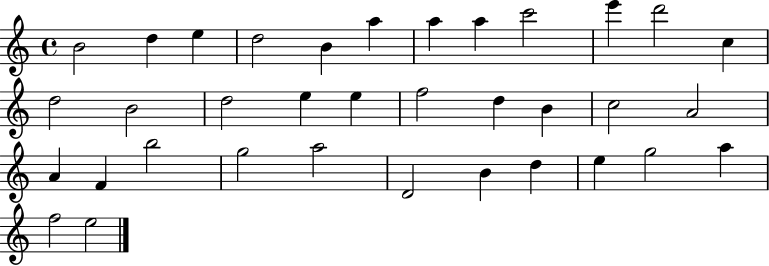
X:1
T:
M:C
L:1/8
K:C
B4 d2 e2 | d4 B2 a2 | a2 a2 c'4 | e'2 d'4 c2 |
d4 B4 | d4 e2 e2 | f4 d2 B2 | c4 A4 |
A2 F2 b4 | g4 a4 | D4 B2 d2 | e2 g4 a2 |
f4 e4 |]